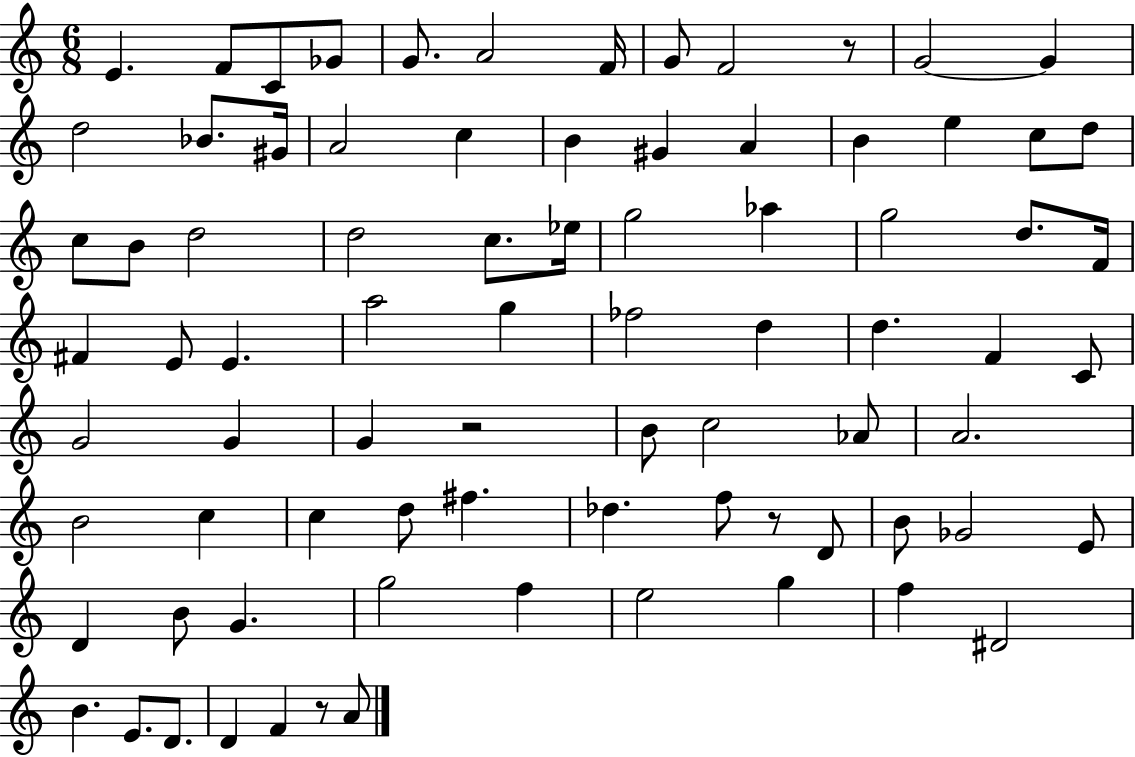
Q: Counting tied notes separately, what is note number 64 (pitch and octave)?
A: B4